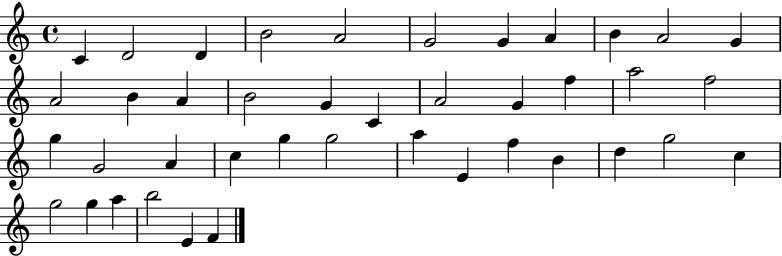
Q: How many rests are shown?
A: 0